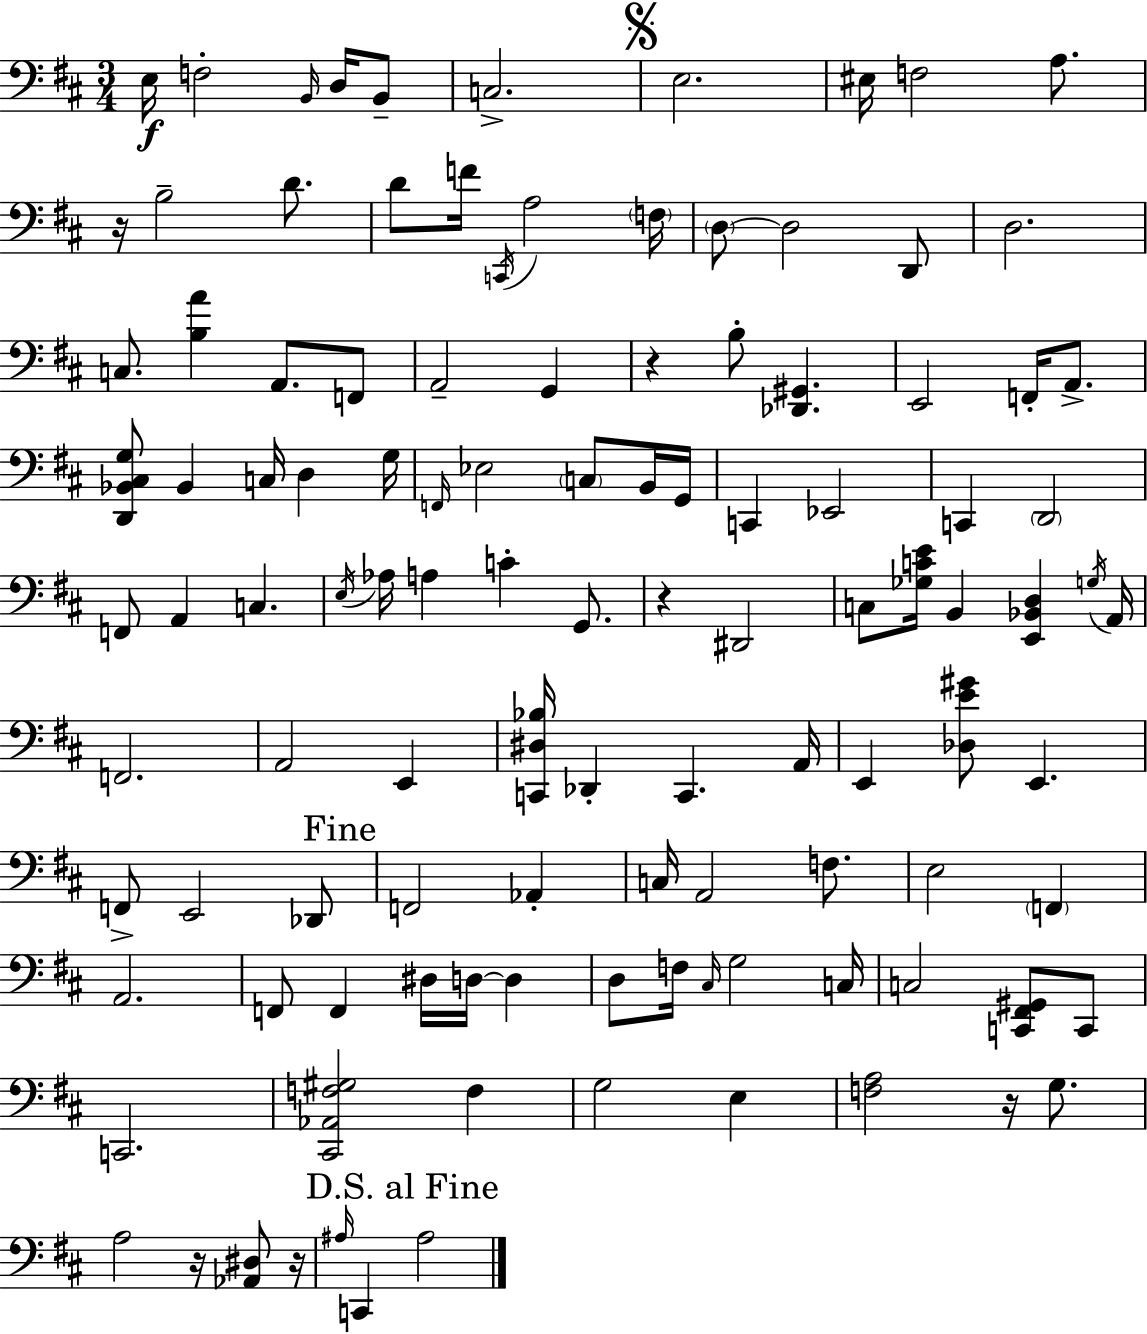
X:1
T:
M:3/4
L:1/8
K:D clef=bass
!f!E,/2 .=F,4 {B,,/2} D,/2 !tenuto!B,, | !accent!=C,6 !segno!| E,6 | ^E,/2 =F,4 A,3/2 |
z/2 !tenuto!B,4 D3/2 | D =F/2 {/=C,,/2} A,4 =F,/2 | D,- D,4 D,, | D,6 |
=C,3/2 [B,A]2 A,,3/2 =F,, | !tenuto!A,,4 G,,2 | z2 .B, [_D,,^G,,]3 | E,,4 .=F,,/2 !accent!A,,3/2 |
[D,,_B,,C,G,] _B,,2 =C,/2 D,2 G,/2 | {=F,,/2} _E,4 =C, B,,/2 G,,/2 | =C,,2 _E,,4 | =C,,2 D,,4 |
=F,, A,,2 =C,3 | {/E,/2} _A,/2 =A,2 .=C2 G,,3/2 | z2 ^D,,4 | =C, [_G,=CE]/2 B,,2 [E,,_B,,D,]2 {/=G,/2} A,,/2 |
=F,,6 | A,,4 E,,2 | [=C,,^D,_B,]/2 ._D,,2 =C,,3 A,,/2 | E,,2 [_D,E^G] E,,3 |
!accent!=F,, E,,4 _D,, "^Fine"| =F,,4 ._A,,2 | =C,/2 A,,4 =F,3/2 | E,4 =F,,2 |
A,,6 | =F,, =F,,2 ^D,/2 =D,/2- =D,2 | D, =F,/2 {C,/2} G,4 =C,/2 | =C,4 [=C,,F,,^G,,] =C,, |
=C,,6 | [C,,_A,,=F,^G,]4 =F,2 | G,4 E,2 | [=F,A,]4 z/2 G,3/2 |
A,4 z/2 [_A,,^D,] z/2 | {^A,/2} =C,,2 ^A,4 "^D.S. al Fine"|]